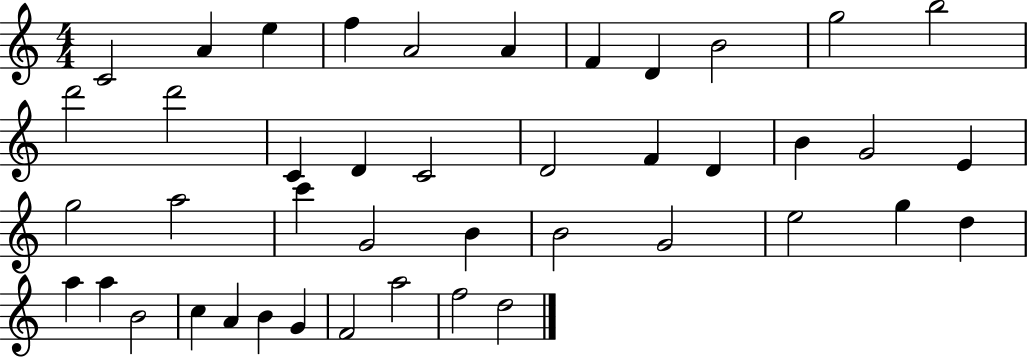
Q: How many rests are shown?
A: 0